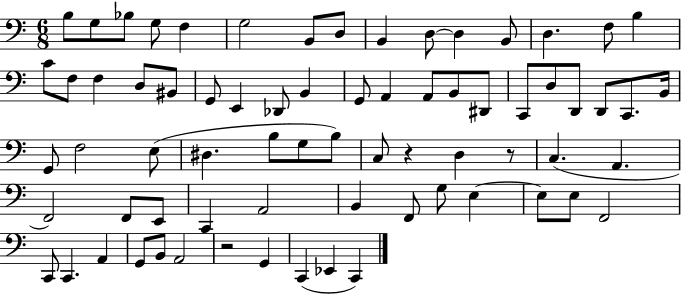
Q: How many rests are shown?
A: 3